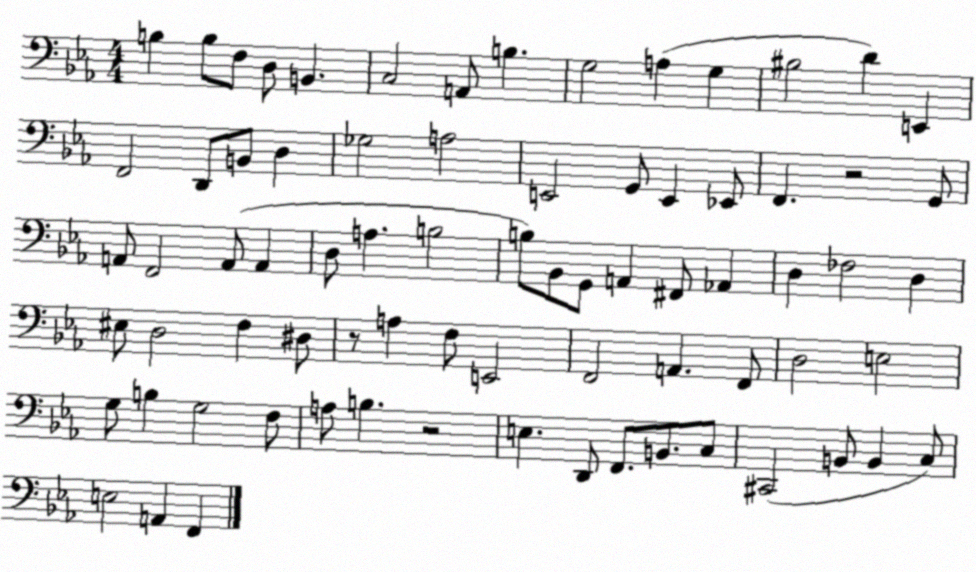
X:1
T:
M:4/4
L:1/8
K:Eb clef=bass
=B,2 =B, F, D, =B,,3 | C,4 =A,, =B,3 | G,4 (=A,2 G,2 | ^B,4 D2) =E,,2 |
F,,4 D,, =B,, D,2 | _G,4 =A,4 | =E,,4 G,, =E,,2 _E,, | F,,3 z4 G,, |
=A,, F,,4 (=A,, =A,,2 | D, =A,3 =B,4 | =B,) _B,, G,, =A,,2 ^F,, _A,,2 | D,2 _F,4 D,2 |
^E, D,4 F,2 ^D, | z =A,2 F, =E,,4 | F,,4 =A,,3 F,, | D,4 =E,4 |
G, =B,2 G,4 F, | =A, =B,3 z4 | =E,3 D,, F,,3/2 =B,,3/2 C, | (^C,,4 =B,, =B,,2 =C,) |
=E,4 =A,,2 F,,2 |]